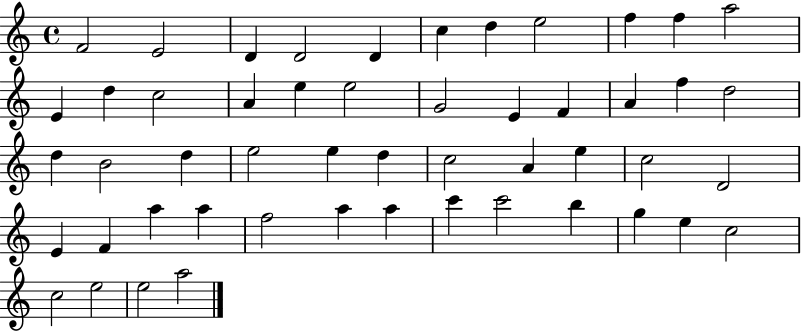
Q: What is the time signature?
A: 4/4